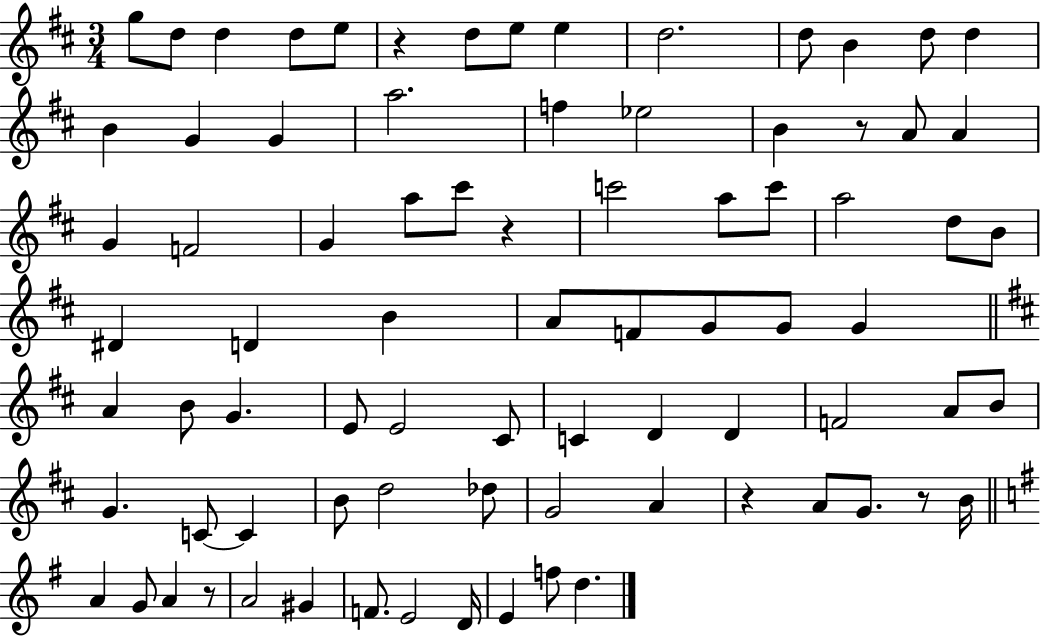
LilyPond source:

{
  \clef treble
  \numericTimeSignature
  \time 3/4
  \key d \major
  g''8 d''8 d''4 d''8 e''8 | r4 d''8 e''8 e''4 | d''2. | d''8 b'4 d''8 d''4 | \break b'4 g'4 g'4 | a''2. | f''4 ees''2 | b'4 r8 a'8 a'4 | \break g'4 f'2 | g'4 a''8 cis'''8 r4 | c'''2 a''8 c'''8 | a''2 d''8 b'8 | \break dis'4 d'4 b'4 | a'8 f'8 g'8 g'8 g'4 | \bar "||" \break \key b \minor a'4 b'8 g'4. | e'8 e'2 cis'8 | c'4 d'4 d'4 | f'2 a'8 b'8 | \break g'4. c'8~ c'4 | b'8 d''2 des''8 | g'2 a'4 | r4 a'8 g'8. r8 b'16 | \break \bar "||" \break \key g \major a'4 g'8 a'4 r8 | a'2 gis'4 | f'8. e'2 d'16 | e'4 f''8 d''4. | \break \bar "|."
}